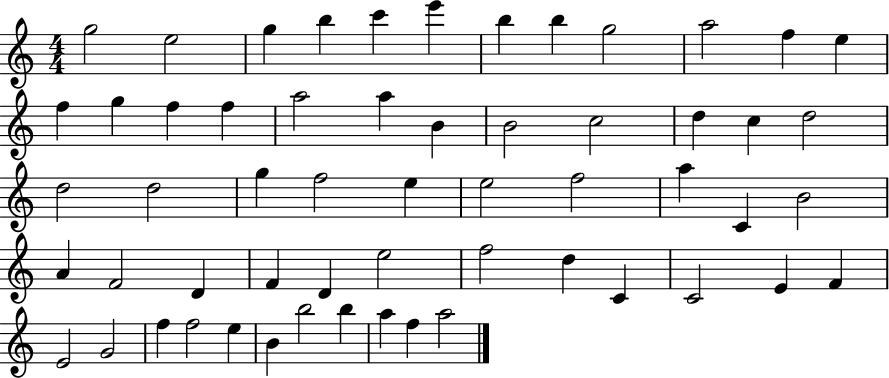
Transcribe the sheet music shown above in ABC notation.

X:1
T:
M:4/4
L:1/8
K:C
g4 e4 | g2 b2 c'2 e'2 | b2 b2 g4 | a4 f2 e2 |
f2 g2 f2 f2 | a4 a2 B2 | B4 c4 | d2 c2 d4 |
d4 d4 | g2 f4 e2 | e4 f4 | a2 C2 B4 |
A2 F4 D2 | F2 D2 e4 | f4 d2 C2 | C4 E2 F2 |
E4 G4 | f2 f4 e2 | B2 b4 b2 | a2 f2 a4 |]